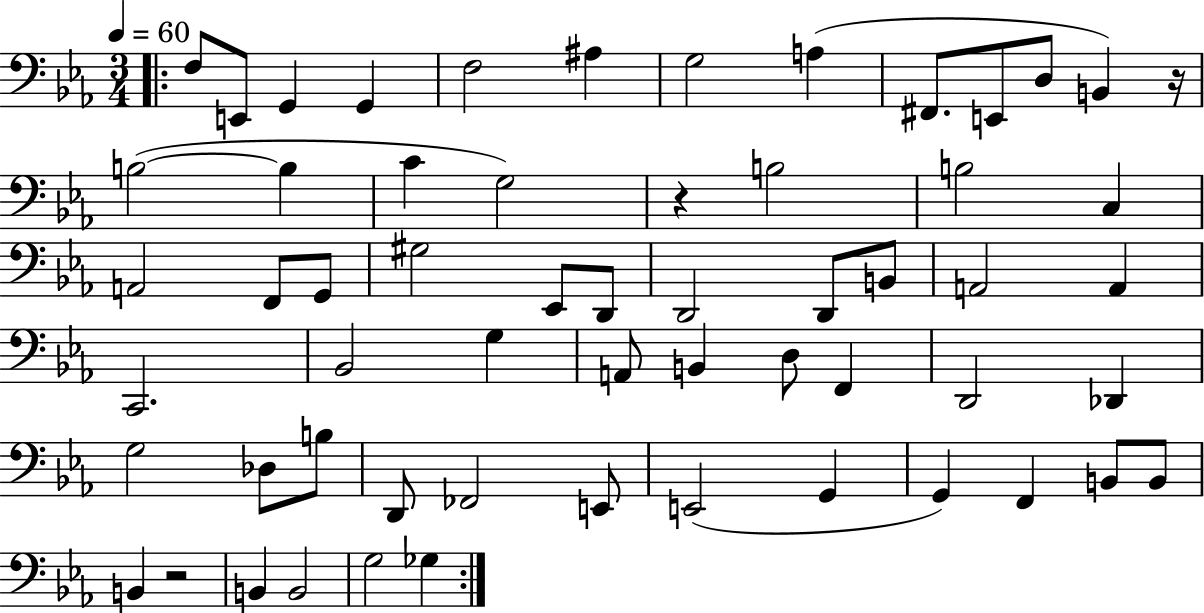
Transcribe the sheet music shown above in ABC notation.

X:1
T:
M:3/4
L:1/8
Q:1/4=60
K:Eb clef=bass
|: F, =E,, G,,2 G,,2 | F,4 ^A,2 | G,4 (=A,2 | ^F,,3/2 =E,, D, =B,,2) z/2 |
(=B,4- =B,2 | C2 G,4) | z2 =B,4 | =B,4 C,2 |
=A,,4 F,, G,, | ^G,4 E,, D,, | D,,4 D,, =B,, | =A,,4 =A,,2 |
C,,6 | B,,4 G,2 | =A,, =B,,2 D, F,,2 | D,,4 _D,,2 |
G,4 _D, =B, | D,, _F,,4 =E,, | (=E,,4 G,,2 | G,,2) F,,2 =B,, =B,, |
=B,,2 z4 | =B,,2 =B,,4 | G,4 _G,2 :|